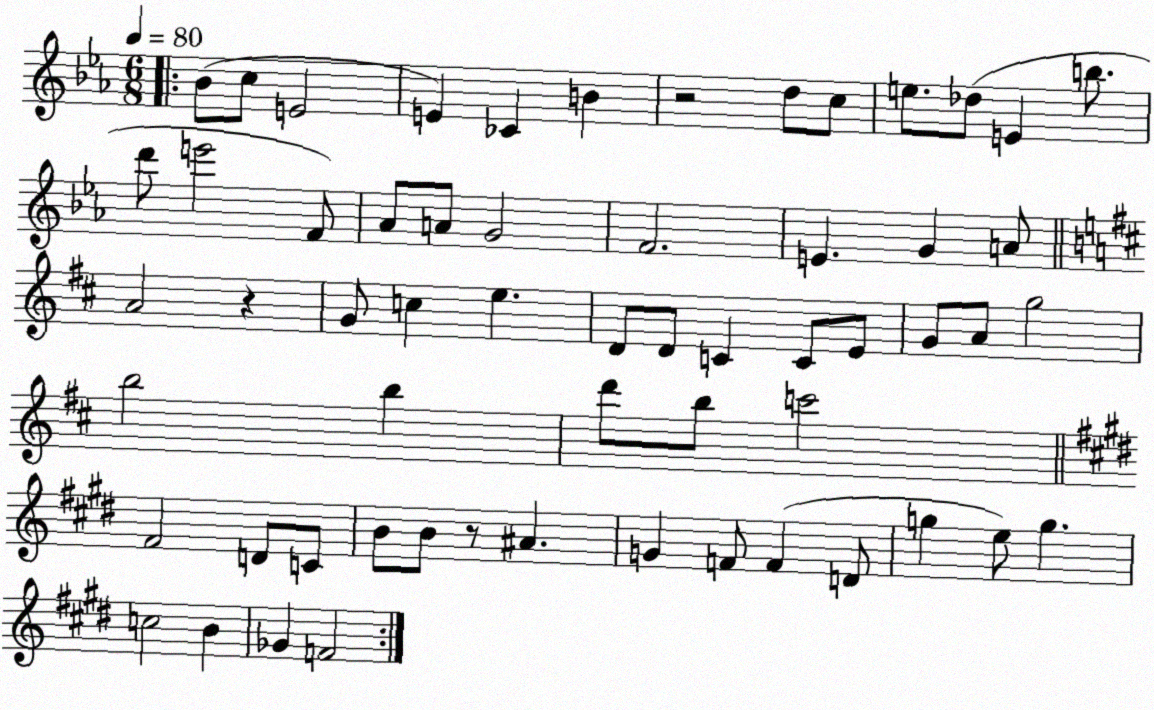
X:1
T:
M:6/8
L:1/8
Q:1/4=80
K:Eb
|: (B c =E4 | =E2) _C2 =B2 | z4 d c | =e3/2 (_d =E2 =b3/2 |
d' =e'4 F) | A =A G4 | F6 | =E3 G2 =A ||
K:Bm
A4 z2 | G =c2 e3 | D D =C2 =C E | G A g4 |
b4 b2 | d' b =c'4 ||
K:E
F4 =D =C | B B z ^A3 | =G2 =F (=F2 =D | =g2 e) =g3 |
=c4 B2 | _G2 =F4 :|